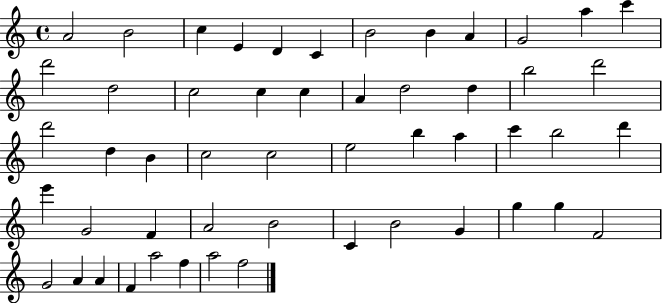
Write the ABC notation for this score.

X:1
T:
M:C
L:1/8
K:C
A4 B4 | c2 E2 D2 C2 | B4 B2 A2 | G4 a2 c'2 |
d'4 d4 | c4 c2 c2 | A2 d4 d2 | b4 d'4 |
d'4 d2 B2 | c4 c4 | e4 b2 a2 | c'2 b4 d'2 |
e'2 G4 F2 | A4 B4 | C2 B4 G2 | g2 g2 F4 |
G4 A2 A2 | F2 a4 f2 | a4 f4 |]